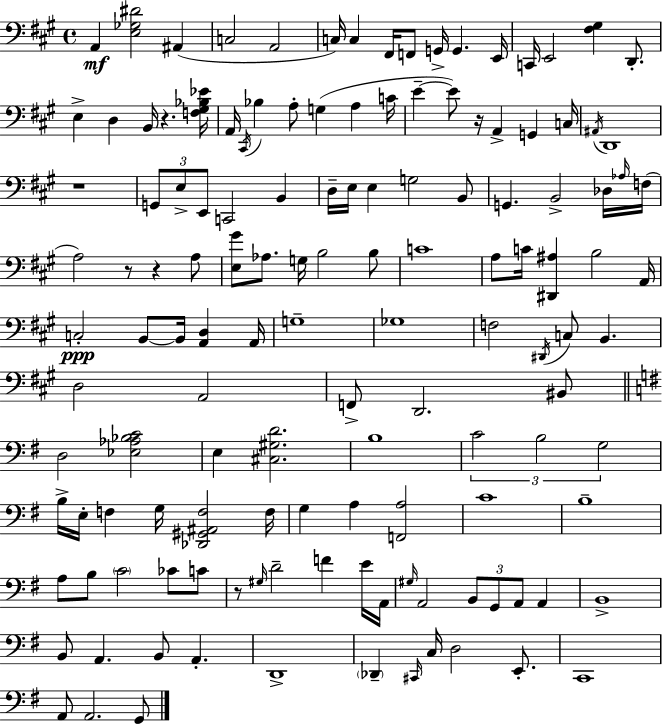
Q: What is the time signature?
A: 4/4